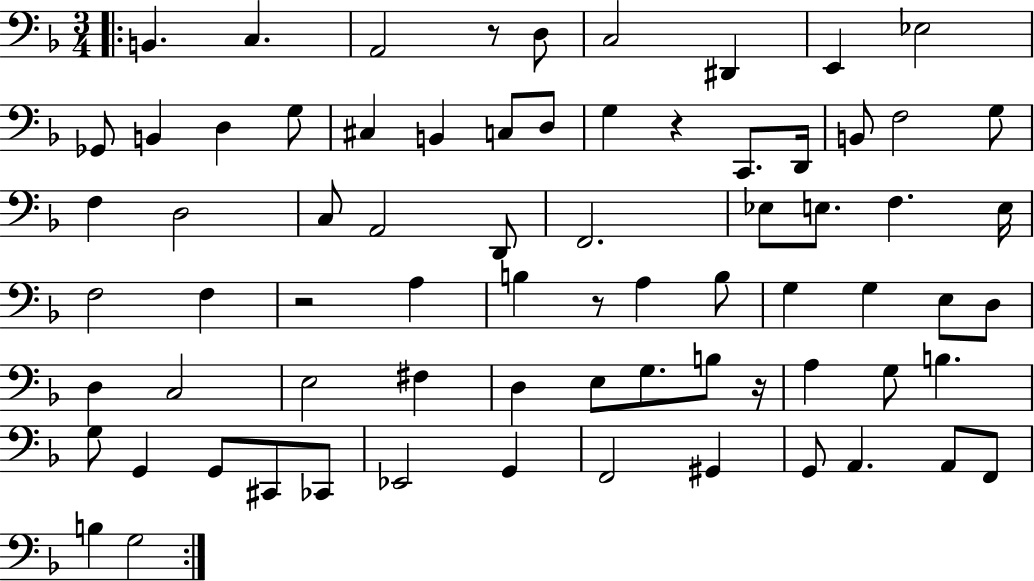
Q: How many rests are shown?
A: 5